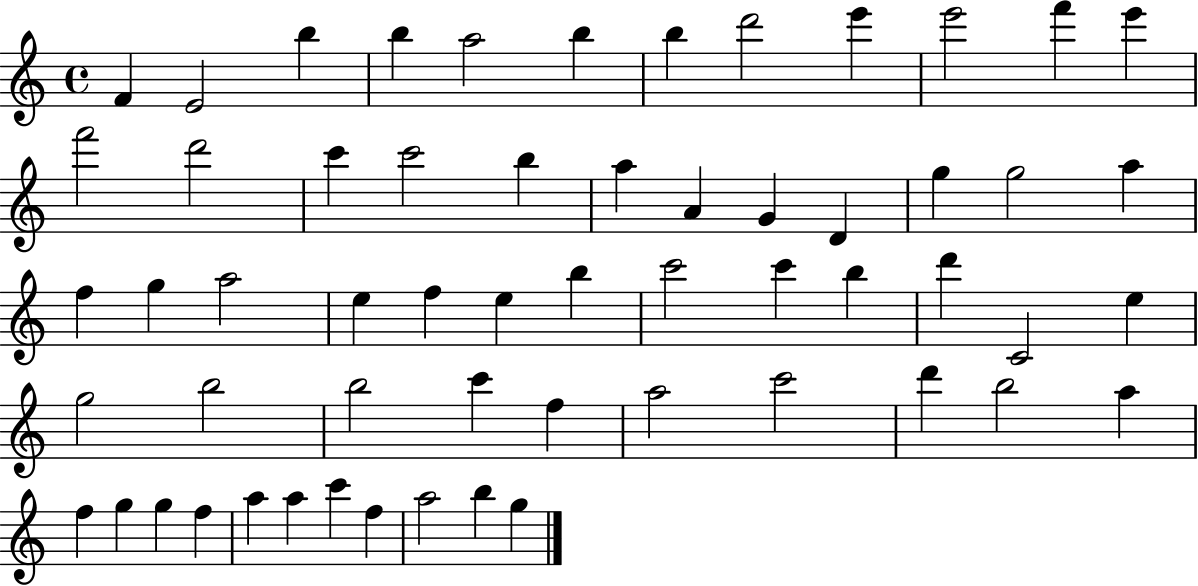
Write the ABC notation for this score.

X:1
T:
M:C
L:1/8
K:C
F2 E4 b2 | b2 a4 b2 | b2 d'4 e'2 | e'4 f'2 e'2 |
f'4 d'4 | c'2 c'4 b2 | a2 A2 G2 D2 | g2 g4 a2 |
f2 g2 a4 | e2 f2 e2 b2 | c'4 c'2 b2 | d'2 C4 e2 |
g4 b4 | b4 c'2 f2 | a4 c'4 | d'2 b4 a2 |
f2 g2 g2 f2 | a2 a2 c'2 f2 | a4 b2 g2 |]